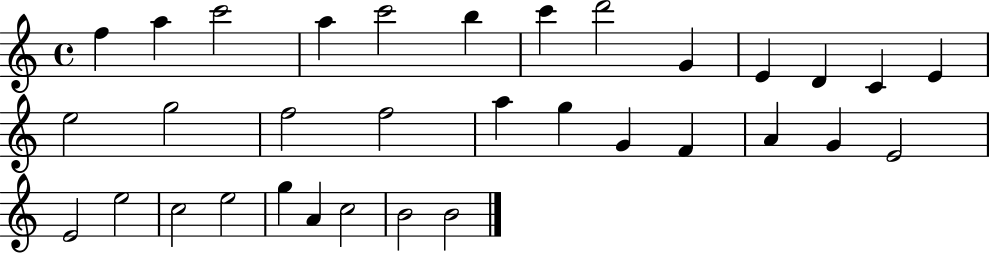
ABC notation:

X:1
T:
M:C
L:1/8
K:C
f2 a2 c'4 | a2 c'4 b2 | c'2 d'4 G2 | E2 D2 C2 E2 |
e4 g4 | f4 f4 | a2 g2 G2 F2 | A2 G2 E4 |
E4 e4 | c4 e4 | g2 A2 c4 | B4 B4 |]